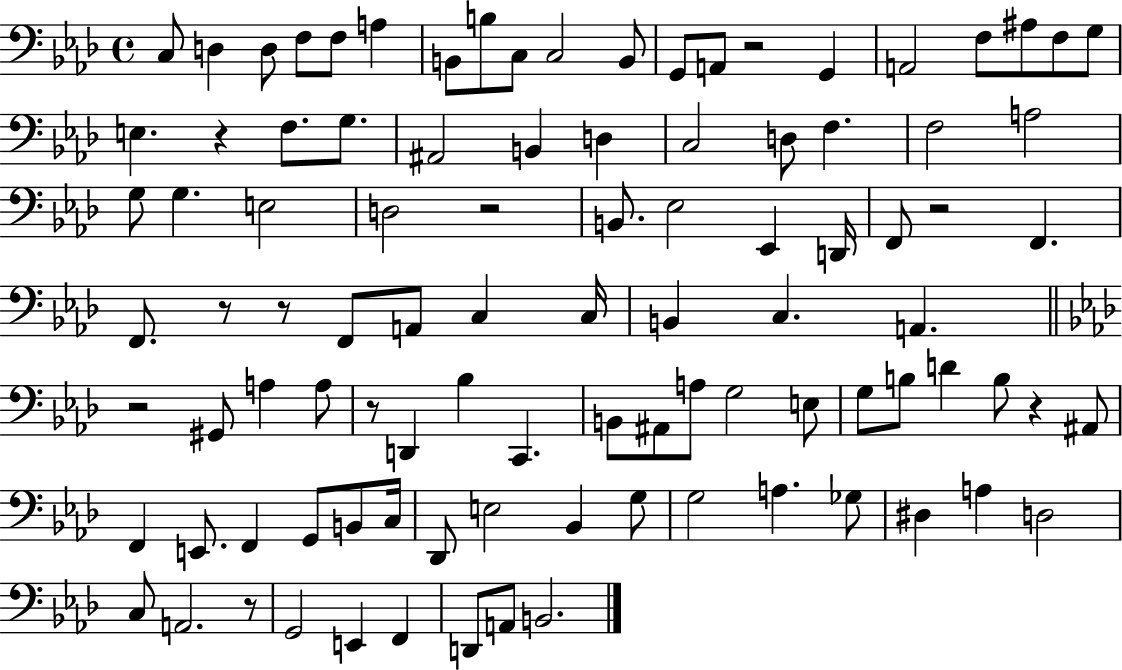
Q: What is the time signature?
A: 4/4